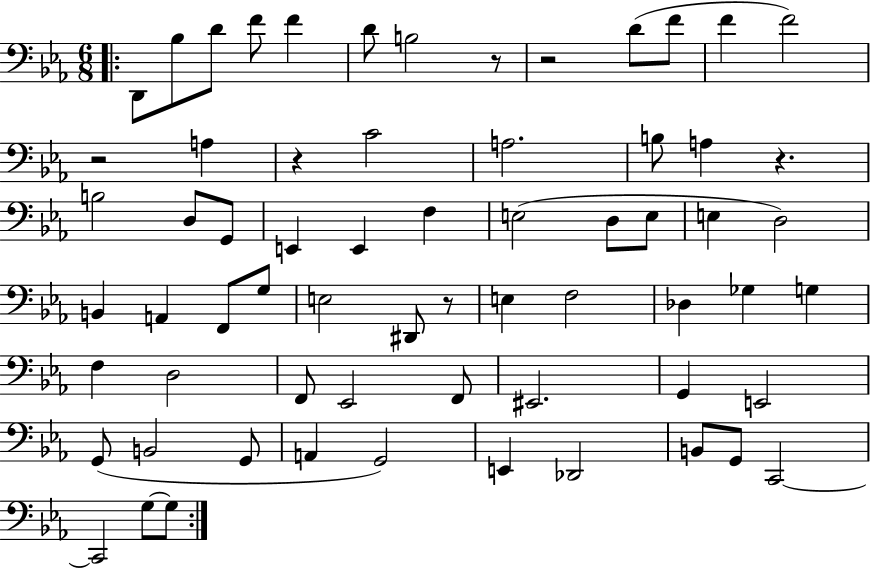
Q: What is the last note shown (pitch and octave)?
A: G3